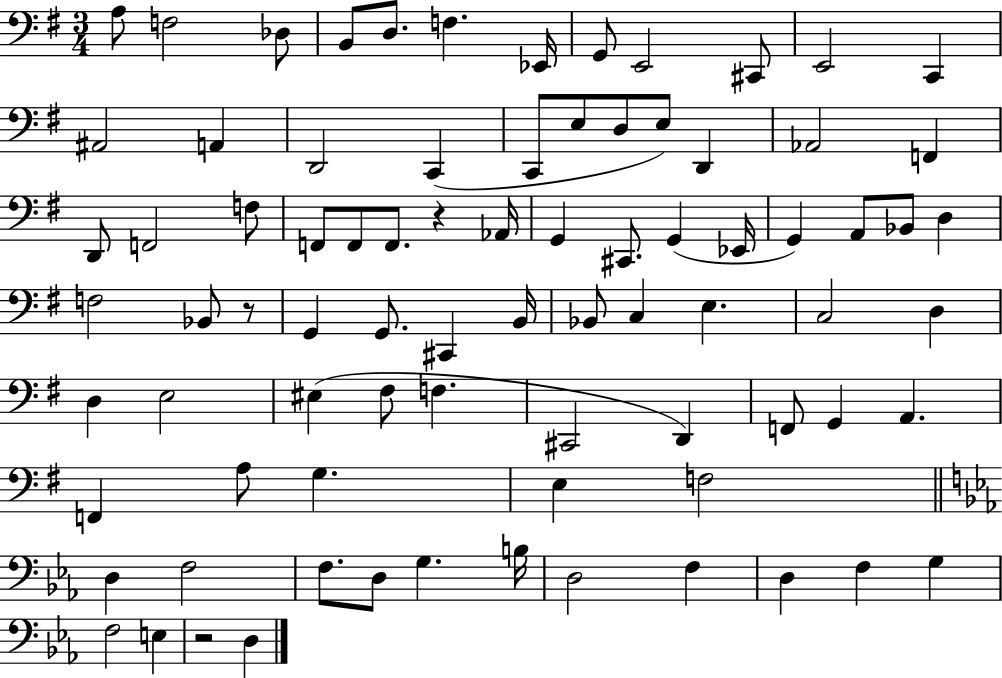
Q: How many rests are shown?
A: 3